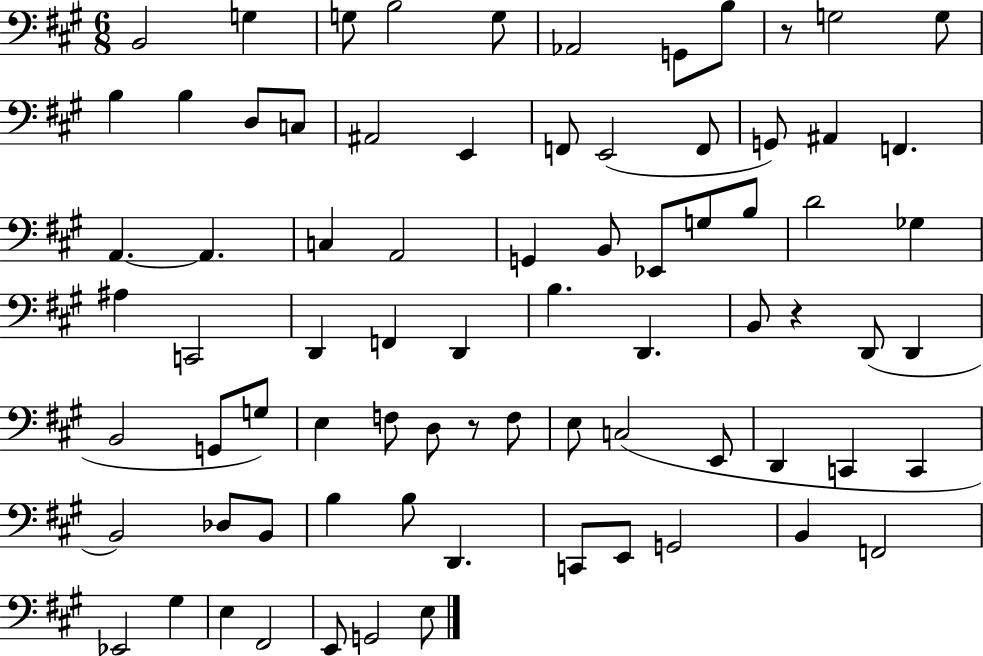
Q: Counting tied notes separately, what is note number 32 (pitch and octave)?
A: D4